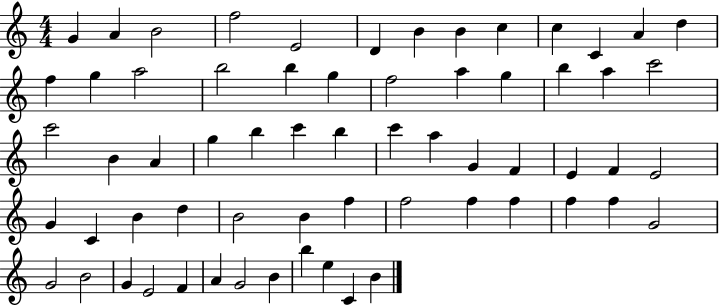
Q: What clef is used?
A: treble